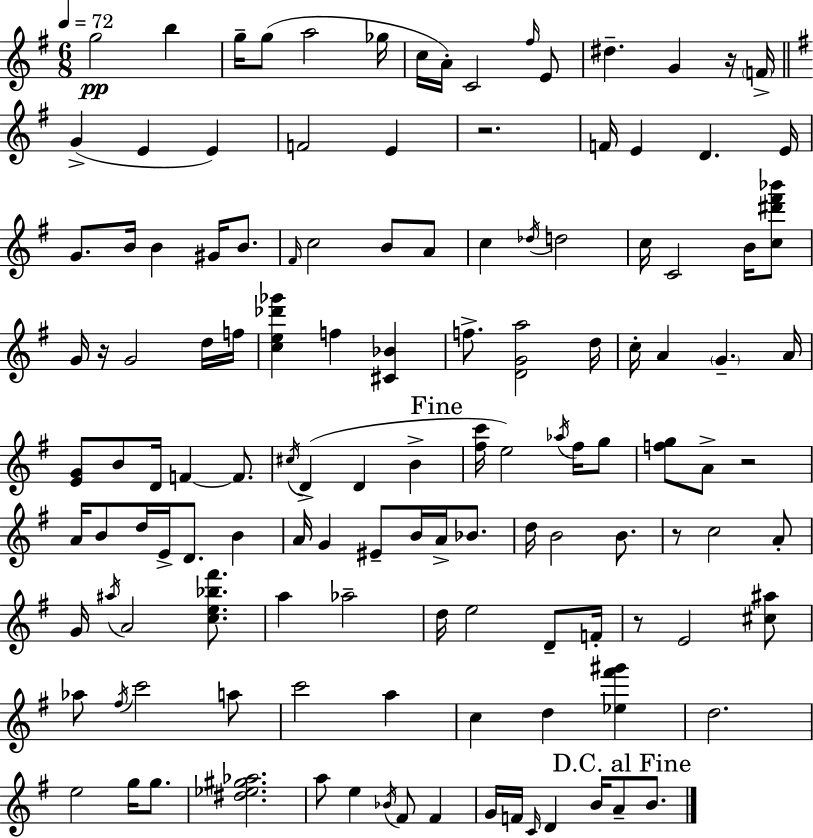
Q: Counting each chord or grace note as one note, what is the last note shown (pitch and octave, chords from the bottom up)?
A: B4